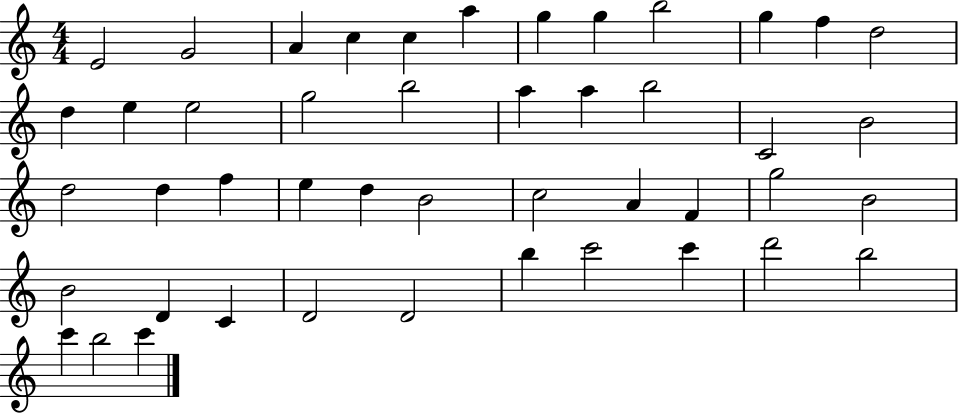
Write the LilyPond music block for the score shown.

{
  \clef treble
  \numericTimeSignature
  \time 4/4
  \key c \major
  e'2 g'2 | a'4 c''4 c''4 a''4 | g''4 g''4 b''2 | g''4 f''4 d''2 | \break d''4 e''4 e''2 | g''2 b''2 | a''4 a''4 b''2 | c'2 b'2 | \break d''2 d''4 f''4 | e''4 d''4 b'2 | c''2 a'4 f'4 | g''2 b'2 | \break b'2 d'4 c'4 | d'2 d'2 | b''4 c'''2 c'''4 | d'''2 b''2 | \break c'''4 b''2 c'''4 | \bar "|."
}